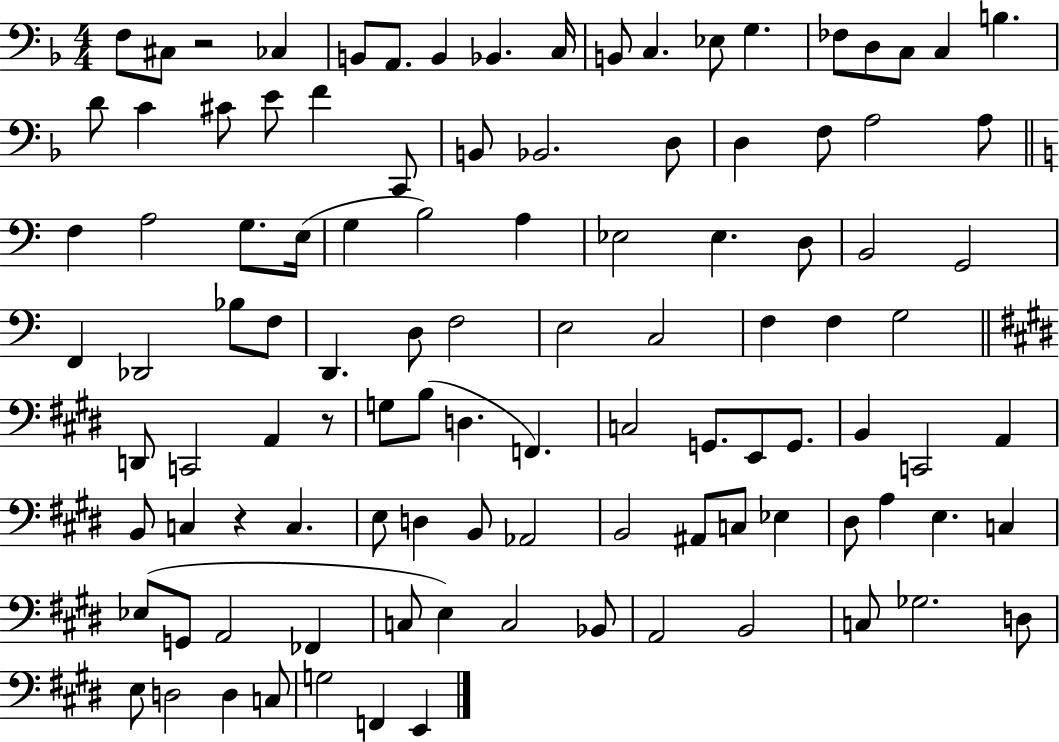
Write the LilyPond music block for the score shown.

{
  \clef bass
  \numericTimeSignature
  \time 4/4
  \key f \major
  f8 cis8 r2 ces4 | b,8 a,8. b,4 bes,4. c16 | b,8 c4. ees8 g4. | fes8 d8 c8 c4 b4. | \break d'8 c'4 cis'8 e'8 f'4 c,8 | b,8 bes,2. d8 | d4 f8 a2 a8 | \bar "||" \break \key c \major f4 a2 g8. e16( | g4 b2) a4 | ees2 ees4. d8 | b,2 g,2 | \break f,4 des,2 bes8 f8 | d,4. d8 f2 | e2 c2 | f4 f4 g2 | \break \bar "||" \break \key e \major d,8 c,2 a,4 r8 | g8 b8( d4. f,4.) | c2 g,8. e,8 g,8. | b,4 c,2 a,4 | \break b,8 c4 r4 c4. | e8 d4 b,8 aes,2 | b,2 ais,8 c8 ees4 | dis8 a4 e4. c4 | \break ees8( g,8 a,2 fes,4 | c8 e4) c2 bes,8 | a,2 b,2 | c8 ges2. d8 | \break e8 d2 d4 c8 | g2 f,4 e,4 | \bar "|."
}